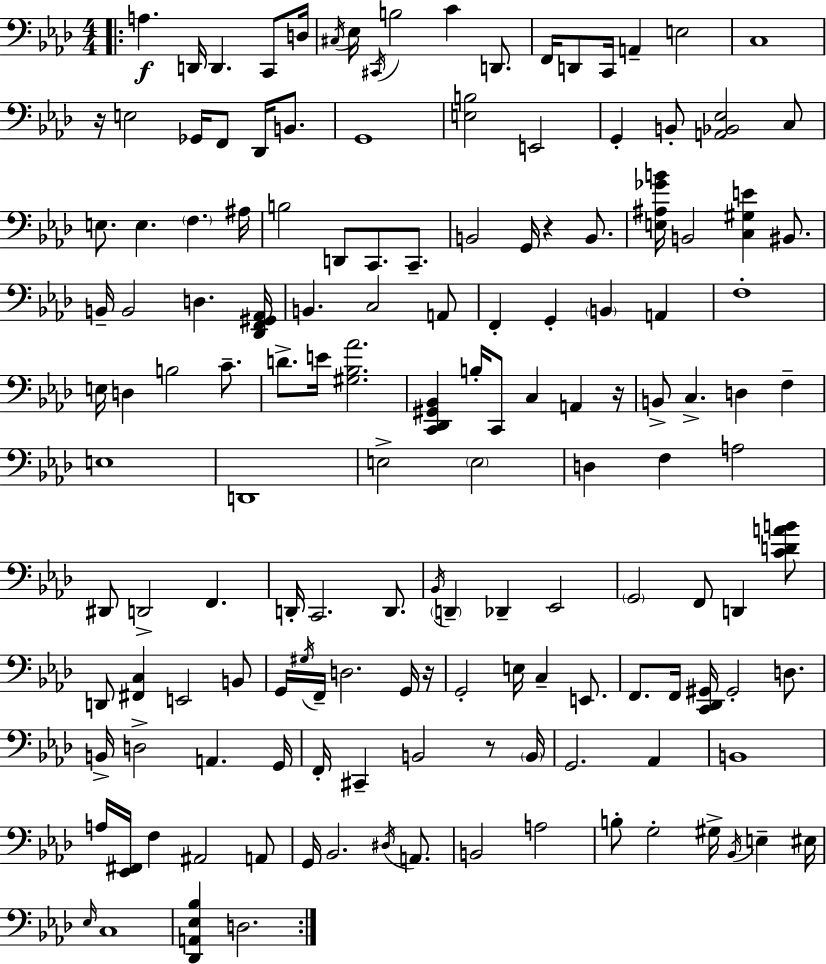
{
  \clef bass
  \numericTimeSignature
  \time 4/4
  \key aes \major
  \repeat volta 2 { \bar ".|:" a4.\f d,16 d,4. c,8 d16 | \acciaccatura { cis16 } ees16 \acciaccatura { cis,16 } b2 c'4 d,8. | f,16 d,8 c,16 a,4-- e2 | c1 | \break r16 e2 ges,16 f,8 des,16 b,8. | g,1 | <e b>2 e,2 | g,4-. b,8-. <a, bes, ees>2 c8 | \break e8. e4. \parenthesize f4. ais16 | b2 d,8 c,8. c,8.-- | b,2 g,16 r4 b,8. | <e ais ges' b'>16 b,2 <c gis e'>4 bis,8. | \break b,16-- b,2 d4. <des, f, gis, aes,>16 | b,4. c2 a,8 | f,4-. g,4-. \parenthesize b,4 a,4 | f1-. | \break e16 d4 b2 c'8.-- | d'8.-> e'16 <gis bes aes'>2. | <c, des, gis, bes,>4 b16-. c,8 c4 a,4 r16 | b,8-> c4.-> d4 f4-- | \break e1 | d,1 | e2-> \parenthesize e2 | d4 f4 a2 | \break dis,8 d,2-> f,4. | d,16-. c,2. d,8. | \acciaccatura { bes,16 } \parenthesize d,4-- des,4-- ees,2 | \parenthesize g,2 f,8 d,4 <c' d' a' b'>8 | \break d,8 <fis, c>4 e,2 b,8 | g,16 \acciaccatura { gis16 } f,16-- d2. g,16 r16 | g,2-. e16 c4-- e,8. | f,8. f,16 <c, des, gis,>16 gis,2-. d8. | \break b,16-> d2-> a,4. g,16 | f,16-. cis,4-- b,2 r8 \parenthesize b,16 | g,2. aes,4 | b,1 | \break a16 <ees, fis,>16 f4 ais,2 a,8 | g,16 bes,2. \acciaccatura { dis16 } a,8. | b,2 a2 | b8-. g2-. gis16-> \acciaccatura { bes,16 } e4-- eis16 | \break \grace { ees16 } c1 | <des, a, ees bes>4 d2. | }
}